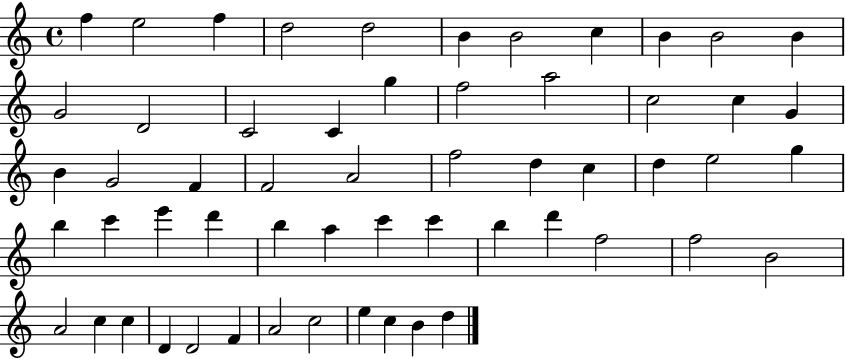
X:1
T:
M:C
L:1/8
K:C
f2 e4 f2 | d4 d4 | B2 B4 c2 | B2 B4 B2 |
G4 D4 | C4 C2 g2 | f4 a4 | c4 c2 G2 |
B2 G4 F2 | F4 A4 | f4 d2 c2 | d2 e4 g2 |
b2 c'2 e'2 d'2 | b2 a2 c'2 c'2 | b2 d'2 f4 | f4 B4 |
A4 c2 c2 | D2 D4 F2 | A4 c4 | e2 c2 B2 d2 |]